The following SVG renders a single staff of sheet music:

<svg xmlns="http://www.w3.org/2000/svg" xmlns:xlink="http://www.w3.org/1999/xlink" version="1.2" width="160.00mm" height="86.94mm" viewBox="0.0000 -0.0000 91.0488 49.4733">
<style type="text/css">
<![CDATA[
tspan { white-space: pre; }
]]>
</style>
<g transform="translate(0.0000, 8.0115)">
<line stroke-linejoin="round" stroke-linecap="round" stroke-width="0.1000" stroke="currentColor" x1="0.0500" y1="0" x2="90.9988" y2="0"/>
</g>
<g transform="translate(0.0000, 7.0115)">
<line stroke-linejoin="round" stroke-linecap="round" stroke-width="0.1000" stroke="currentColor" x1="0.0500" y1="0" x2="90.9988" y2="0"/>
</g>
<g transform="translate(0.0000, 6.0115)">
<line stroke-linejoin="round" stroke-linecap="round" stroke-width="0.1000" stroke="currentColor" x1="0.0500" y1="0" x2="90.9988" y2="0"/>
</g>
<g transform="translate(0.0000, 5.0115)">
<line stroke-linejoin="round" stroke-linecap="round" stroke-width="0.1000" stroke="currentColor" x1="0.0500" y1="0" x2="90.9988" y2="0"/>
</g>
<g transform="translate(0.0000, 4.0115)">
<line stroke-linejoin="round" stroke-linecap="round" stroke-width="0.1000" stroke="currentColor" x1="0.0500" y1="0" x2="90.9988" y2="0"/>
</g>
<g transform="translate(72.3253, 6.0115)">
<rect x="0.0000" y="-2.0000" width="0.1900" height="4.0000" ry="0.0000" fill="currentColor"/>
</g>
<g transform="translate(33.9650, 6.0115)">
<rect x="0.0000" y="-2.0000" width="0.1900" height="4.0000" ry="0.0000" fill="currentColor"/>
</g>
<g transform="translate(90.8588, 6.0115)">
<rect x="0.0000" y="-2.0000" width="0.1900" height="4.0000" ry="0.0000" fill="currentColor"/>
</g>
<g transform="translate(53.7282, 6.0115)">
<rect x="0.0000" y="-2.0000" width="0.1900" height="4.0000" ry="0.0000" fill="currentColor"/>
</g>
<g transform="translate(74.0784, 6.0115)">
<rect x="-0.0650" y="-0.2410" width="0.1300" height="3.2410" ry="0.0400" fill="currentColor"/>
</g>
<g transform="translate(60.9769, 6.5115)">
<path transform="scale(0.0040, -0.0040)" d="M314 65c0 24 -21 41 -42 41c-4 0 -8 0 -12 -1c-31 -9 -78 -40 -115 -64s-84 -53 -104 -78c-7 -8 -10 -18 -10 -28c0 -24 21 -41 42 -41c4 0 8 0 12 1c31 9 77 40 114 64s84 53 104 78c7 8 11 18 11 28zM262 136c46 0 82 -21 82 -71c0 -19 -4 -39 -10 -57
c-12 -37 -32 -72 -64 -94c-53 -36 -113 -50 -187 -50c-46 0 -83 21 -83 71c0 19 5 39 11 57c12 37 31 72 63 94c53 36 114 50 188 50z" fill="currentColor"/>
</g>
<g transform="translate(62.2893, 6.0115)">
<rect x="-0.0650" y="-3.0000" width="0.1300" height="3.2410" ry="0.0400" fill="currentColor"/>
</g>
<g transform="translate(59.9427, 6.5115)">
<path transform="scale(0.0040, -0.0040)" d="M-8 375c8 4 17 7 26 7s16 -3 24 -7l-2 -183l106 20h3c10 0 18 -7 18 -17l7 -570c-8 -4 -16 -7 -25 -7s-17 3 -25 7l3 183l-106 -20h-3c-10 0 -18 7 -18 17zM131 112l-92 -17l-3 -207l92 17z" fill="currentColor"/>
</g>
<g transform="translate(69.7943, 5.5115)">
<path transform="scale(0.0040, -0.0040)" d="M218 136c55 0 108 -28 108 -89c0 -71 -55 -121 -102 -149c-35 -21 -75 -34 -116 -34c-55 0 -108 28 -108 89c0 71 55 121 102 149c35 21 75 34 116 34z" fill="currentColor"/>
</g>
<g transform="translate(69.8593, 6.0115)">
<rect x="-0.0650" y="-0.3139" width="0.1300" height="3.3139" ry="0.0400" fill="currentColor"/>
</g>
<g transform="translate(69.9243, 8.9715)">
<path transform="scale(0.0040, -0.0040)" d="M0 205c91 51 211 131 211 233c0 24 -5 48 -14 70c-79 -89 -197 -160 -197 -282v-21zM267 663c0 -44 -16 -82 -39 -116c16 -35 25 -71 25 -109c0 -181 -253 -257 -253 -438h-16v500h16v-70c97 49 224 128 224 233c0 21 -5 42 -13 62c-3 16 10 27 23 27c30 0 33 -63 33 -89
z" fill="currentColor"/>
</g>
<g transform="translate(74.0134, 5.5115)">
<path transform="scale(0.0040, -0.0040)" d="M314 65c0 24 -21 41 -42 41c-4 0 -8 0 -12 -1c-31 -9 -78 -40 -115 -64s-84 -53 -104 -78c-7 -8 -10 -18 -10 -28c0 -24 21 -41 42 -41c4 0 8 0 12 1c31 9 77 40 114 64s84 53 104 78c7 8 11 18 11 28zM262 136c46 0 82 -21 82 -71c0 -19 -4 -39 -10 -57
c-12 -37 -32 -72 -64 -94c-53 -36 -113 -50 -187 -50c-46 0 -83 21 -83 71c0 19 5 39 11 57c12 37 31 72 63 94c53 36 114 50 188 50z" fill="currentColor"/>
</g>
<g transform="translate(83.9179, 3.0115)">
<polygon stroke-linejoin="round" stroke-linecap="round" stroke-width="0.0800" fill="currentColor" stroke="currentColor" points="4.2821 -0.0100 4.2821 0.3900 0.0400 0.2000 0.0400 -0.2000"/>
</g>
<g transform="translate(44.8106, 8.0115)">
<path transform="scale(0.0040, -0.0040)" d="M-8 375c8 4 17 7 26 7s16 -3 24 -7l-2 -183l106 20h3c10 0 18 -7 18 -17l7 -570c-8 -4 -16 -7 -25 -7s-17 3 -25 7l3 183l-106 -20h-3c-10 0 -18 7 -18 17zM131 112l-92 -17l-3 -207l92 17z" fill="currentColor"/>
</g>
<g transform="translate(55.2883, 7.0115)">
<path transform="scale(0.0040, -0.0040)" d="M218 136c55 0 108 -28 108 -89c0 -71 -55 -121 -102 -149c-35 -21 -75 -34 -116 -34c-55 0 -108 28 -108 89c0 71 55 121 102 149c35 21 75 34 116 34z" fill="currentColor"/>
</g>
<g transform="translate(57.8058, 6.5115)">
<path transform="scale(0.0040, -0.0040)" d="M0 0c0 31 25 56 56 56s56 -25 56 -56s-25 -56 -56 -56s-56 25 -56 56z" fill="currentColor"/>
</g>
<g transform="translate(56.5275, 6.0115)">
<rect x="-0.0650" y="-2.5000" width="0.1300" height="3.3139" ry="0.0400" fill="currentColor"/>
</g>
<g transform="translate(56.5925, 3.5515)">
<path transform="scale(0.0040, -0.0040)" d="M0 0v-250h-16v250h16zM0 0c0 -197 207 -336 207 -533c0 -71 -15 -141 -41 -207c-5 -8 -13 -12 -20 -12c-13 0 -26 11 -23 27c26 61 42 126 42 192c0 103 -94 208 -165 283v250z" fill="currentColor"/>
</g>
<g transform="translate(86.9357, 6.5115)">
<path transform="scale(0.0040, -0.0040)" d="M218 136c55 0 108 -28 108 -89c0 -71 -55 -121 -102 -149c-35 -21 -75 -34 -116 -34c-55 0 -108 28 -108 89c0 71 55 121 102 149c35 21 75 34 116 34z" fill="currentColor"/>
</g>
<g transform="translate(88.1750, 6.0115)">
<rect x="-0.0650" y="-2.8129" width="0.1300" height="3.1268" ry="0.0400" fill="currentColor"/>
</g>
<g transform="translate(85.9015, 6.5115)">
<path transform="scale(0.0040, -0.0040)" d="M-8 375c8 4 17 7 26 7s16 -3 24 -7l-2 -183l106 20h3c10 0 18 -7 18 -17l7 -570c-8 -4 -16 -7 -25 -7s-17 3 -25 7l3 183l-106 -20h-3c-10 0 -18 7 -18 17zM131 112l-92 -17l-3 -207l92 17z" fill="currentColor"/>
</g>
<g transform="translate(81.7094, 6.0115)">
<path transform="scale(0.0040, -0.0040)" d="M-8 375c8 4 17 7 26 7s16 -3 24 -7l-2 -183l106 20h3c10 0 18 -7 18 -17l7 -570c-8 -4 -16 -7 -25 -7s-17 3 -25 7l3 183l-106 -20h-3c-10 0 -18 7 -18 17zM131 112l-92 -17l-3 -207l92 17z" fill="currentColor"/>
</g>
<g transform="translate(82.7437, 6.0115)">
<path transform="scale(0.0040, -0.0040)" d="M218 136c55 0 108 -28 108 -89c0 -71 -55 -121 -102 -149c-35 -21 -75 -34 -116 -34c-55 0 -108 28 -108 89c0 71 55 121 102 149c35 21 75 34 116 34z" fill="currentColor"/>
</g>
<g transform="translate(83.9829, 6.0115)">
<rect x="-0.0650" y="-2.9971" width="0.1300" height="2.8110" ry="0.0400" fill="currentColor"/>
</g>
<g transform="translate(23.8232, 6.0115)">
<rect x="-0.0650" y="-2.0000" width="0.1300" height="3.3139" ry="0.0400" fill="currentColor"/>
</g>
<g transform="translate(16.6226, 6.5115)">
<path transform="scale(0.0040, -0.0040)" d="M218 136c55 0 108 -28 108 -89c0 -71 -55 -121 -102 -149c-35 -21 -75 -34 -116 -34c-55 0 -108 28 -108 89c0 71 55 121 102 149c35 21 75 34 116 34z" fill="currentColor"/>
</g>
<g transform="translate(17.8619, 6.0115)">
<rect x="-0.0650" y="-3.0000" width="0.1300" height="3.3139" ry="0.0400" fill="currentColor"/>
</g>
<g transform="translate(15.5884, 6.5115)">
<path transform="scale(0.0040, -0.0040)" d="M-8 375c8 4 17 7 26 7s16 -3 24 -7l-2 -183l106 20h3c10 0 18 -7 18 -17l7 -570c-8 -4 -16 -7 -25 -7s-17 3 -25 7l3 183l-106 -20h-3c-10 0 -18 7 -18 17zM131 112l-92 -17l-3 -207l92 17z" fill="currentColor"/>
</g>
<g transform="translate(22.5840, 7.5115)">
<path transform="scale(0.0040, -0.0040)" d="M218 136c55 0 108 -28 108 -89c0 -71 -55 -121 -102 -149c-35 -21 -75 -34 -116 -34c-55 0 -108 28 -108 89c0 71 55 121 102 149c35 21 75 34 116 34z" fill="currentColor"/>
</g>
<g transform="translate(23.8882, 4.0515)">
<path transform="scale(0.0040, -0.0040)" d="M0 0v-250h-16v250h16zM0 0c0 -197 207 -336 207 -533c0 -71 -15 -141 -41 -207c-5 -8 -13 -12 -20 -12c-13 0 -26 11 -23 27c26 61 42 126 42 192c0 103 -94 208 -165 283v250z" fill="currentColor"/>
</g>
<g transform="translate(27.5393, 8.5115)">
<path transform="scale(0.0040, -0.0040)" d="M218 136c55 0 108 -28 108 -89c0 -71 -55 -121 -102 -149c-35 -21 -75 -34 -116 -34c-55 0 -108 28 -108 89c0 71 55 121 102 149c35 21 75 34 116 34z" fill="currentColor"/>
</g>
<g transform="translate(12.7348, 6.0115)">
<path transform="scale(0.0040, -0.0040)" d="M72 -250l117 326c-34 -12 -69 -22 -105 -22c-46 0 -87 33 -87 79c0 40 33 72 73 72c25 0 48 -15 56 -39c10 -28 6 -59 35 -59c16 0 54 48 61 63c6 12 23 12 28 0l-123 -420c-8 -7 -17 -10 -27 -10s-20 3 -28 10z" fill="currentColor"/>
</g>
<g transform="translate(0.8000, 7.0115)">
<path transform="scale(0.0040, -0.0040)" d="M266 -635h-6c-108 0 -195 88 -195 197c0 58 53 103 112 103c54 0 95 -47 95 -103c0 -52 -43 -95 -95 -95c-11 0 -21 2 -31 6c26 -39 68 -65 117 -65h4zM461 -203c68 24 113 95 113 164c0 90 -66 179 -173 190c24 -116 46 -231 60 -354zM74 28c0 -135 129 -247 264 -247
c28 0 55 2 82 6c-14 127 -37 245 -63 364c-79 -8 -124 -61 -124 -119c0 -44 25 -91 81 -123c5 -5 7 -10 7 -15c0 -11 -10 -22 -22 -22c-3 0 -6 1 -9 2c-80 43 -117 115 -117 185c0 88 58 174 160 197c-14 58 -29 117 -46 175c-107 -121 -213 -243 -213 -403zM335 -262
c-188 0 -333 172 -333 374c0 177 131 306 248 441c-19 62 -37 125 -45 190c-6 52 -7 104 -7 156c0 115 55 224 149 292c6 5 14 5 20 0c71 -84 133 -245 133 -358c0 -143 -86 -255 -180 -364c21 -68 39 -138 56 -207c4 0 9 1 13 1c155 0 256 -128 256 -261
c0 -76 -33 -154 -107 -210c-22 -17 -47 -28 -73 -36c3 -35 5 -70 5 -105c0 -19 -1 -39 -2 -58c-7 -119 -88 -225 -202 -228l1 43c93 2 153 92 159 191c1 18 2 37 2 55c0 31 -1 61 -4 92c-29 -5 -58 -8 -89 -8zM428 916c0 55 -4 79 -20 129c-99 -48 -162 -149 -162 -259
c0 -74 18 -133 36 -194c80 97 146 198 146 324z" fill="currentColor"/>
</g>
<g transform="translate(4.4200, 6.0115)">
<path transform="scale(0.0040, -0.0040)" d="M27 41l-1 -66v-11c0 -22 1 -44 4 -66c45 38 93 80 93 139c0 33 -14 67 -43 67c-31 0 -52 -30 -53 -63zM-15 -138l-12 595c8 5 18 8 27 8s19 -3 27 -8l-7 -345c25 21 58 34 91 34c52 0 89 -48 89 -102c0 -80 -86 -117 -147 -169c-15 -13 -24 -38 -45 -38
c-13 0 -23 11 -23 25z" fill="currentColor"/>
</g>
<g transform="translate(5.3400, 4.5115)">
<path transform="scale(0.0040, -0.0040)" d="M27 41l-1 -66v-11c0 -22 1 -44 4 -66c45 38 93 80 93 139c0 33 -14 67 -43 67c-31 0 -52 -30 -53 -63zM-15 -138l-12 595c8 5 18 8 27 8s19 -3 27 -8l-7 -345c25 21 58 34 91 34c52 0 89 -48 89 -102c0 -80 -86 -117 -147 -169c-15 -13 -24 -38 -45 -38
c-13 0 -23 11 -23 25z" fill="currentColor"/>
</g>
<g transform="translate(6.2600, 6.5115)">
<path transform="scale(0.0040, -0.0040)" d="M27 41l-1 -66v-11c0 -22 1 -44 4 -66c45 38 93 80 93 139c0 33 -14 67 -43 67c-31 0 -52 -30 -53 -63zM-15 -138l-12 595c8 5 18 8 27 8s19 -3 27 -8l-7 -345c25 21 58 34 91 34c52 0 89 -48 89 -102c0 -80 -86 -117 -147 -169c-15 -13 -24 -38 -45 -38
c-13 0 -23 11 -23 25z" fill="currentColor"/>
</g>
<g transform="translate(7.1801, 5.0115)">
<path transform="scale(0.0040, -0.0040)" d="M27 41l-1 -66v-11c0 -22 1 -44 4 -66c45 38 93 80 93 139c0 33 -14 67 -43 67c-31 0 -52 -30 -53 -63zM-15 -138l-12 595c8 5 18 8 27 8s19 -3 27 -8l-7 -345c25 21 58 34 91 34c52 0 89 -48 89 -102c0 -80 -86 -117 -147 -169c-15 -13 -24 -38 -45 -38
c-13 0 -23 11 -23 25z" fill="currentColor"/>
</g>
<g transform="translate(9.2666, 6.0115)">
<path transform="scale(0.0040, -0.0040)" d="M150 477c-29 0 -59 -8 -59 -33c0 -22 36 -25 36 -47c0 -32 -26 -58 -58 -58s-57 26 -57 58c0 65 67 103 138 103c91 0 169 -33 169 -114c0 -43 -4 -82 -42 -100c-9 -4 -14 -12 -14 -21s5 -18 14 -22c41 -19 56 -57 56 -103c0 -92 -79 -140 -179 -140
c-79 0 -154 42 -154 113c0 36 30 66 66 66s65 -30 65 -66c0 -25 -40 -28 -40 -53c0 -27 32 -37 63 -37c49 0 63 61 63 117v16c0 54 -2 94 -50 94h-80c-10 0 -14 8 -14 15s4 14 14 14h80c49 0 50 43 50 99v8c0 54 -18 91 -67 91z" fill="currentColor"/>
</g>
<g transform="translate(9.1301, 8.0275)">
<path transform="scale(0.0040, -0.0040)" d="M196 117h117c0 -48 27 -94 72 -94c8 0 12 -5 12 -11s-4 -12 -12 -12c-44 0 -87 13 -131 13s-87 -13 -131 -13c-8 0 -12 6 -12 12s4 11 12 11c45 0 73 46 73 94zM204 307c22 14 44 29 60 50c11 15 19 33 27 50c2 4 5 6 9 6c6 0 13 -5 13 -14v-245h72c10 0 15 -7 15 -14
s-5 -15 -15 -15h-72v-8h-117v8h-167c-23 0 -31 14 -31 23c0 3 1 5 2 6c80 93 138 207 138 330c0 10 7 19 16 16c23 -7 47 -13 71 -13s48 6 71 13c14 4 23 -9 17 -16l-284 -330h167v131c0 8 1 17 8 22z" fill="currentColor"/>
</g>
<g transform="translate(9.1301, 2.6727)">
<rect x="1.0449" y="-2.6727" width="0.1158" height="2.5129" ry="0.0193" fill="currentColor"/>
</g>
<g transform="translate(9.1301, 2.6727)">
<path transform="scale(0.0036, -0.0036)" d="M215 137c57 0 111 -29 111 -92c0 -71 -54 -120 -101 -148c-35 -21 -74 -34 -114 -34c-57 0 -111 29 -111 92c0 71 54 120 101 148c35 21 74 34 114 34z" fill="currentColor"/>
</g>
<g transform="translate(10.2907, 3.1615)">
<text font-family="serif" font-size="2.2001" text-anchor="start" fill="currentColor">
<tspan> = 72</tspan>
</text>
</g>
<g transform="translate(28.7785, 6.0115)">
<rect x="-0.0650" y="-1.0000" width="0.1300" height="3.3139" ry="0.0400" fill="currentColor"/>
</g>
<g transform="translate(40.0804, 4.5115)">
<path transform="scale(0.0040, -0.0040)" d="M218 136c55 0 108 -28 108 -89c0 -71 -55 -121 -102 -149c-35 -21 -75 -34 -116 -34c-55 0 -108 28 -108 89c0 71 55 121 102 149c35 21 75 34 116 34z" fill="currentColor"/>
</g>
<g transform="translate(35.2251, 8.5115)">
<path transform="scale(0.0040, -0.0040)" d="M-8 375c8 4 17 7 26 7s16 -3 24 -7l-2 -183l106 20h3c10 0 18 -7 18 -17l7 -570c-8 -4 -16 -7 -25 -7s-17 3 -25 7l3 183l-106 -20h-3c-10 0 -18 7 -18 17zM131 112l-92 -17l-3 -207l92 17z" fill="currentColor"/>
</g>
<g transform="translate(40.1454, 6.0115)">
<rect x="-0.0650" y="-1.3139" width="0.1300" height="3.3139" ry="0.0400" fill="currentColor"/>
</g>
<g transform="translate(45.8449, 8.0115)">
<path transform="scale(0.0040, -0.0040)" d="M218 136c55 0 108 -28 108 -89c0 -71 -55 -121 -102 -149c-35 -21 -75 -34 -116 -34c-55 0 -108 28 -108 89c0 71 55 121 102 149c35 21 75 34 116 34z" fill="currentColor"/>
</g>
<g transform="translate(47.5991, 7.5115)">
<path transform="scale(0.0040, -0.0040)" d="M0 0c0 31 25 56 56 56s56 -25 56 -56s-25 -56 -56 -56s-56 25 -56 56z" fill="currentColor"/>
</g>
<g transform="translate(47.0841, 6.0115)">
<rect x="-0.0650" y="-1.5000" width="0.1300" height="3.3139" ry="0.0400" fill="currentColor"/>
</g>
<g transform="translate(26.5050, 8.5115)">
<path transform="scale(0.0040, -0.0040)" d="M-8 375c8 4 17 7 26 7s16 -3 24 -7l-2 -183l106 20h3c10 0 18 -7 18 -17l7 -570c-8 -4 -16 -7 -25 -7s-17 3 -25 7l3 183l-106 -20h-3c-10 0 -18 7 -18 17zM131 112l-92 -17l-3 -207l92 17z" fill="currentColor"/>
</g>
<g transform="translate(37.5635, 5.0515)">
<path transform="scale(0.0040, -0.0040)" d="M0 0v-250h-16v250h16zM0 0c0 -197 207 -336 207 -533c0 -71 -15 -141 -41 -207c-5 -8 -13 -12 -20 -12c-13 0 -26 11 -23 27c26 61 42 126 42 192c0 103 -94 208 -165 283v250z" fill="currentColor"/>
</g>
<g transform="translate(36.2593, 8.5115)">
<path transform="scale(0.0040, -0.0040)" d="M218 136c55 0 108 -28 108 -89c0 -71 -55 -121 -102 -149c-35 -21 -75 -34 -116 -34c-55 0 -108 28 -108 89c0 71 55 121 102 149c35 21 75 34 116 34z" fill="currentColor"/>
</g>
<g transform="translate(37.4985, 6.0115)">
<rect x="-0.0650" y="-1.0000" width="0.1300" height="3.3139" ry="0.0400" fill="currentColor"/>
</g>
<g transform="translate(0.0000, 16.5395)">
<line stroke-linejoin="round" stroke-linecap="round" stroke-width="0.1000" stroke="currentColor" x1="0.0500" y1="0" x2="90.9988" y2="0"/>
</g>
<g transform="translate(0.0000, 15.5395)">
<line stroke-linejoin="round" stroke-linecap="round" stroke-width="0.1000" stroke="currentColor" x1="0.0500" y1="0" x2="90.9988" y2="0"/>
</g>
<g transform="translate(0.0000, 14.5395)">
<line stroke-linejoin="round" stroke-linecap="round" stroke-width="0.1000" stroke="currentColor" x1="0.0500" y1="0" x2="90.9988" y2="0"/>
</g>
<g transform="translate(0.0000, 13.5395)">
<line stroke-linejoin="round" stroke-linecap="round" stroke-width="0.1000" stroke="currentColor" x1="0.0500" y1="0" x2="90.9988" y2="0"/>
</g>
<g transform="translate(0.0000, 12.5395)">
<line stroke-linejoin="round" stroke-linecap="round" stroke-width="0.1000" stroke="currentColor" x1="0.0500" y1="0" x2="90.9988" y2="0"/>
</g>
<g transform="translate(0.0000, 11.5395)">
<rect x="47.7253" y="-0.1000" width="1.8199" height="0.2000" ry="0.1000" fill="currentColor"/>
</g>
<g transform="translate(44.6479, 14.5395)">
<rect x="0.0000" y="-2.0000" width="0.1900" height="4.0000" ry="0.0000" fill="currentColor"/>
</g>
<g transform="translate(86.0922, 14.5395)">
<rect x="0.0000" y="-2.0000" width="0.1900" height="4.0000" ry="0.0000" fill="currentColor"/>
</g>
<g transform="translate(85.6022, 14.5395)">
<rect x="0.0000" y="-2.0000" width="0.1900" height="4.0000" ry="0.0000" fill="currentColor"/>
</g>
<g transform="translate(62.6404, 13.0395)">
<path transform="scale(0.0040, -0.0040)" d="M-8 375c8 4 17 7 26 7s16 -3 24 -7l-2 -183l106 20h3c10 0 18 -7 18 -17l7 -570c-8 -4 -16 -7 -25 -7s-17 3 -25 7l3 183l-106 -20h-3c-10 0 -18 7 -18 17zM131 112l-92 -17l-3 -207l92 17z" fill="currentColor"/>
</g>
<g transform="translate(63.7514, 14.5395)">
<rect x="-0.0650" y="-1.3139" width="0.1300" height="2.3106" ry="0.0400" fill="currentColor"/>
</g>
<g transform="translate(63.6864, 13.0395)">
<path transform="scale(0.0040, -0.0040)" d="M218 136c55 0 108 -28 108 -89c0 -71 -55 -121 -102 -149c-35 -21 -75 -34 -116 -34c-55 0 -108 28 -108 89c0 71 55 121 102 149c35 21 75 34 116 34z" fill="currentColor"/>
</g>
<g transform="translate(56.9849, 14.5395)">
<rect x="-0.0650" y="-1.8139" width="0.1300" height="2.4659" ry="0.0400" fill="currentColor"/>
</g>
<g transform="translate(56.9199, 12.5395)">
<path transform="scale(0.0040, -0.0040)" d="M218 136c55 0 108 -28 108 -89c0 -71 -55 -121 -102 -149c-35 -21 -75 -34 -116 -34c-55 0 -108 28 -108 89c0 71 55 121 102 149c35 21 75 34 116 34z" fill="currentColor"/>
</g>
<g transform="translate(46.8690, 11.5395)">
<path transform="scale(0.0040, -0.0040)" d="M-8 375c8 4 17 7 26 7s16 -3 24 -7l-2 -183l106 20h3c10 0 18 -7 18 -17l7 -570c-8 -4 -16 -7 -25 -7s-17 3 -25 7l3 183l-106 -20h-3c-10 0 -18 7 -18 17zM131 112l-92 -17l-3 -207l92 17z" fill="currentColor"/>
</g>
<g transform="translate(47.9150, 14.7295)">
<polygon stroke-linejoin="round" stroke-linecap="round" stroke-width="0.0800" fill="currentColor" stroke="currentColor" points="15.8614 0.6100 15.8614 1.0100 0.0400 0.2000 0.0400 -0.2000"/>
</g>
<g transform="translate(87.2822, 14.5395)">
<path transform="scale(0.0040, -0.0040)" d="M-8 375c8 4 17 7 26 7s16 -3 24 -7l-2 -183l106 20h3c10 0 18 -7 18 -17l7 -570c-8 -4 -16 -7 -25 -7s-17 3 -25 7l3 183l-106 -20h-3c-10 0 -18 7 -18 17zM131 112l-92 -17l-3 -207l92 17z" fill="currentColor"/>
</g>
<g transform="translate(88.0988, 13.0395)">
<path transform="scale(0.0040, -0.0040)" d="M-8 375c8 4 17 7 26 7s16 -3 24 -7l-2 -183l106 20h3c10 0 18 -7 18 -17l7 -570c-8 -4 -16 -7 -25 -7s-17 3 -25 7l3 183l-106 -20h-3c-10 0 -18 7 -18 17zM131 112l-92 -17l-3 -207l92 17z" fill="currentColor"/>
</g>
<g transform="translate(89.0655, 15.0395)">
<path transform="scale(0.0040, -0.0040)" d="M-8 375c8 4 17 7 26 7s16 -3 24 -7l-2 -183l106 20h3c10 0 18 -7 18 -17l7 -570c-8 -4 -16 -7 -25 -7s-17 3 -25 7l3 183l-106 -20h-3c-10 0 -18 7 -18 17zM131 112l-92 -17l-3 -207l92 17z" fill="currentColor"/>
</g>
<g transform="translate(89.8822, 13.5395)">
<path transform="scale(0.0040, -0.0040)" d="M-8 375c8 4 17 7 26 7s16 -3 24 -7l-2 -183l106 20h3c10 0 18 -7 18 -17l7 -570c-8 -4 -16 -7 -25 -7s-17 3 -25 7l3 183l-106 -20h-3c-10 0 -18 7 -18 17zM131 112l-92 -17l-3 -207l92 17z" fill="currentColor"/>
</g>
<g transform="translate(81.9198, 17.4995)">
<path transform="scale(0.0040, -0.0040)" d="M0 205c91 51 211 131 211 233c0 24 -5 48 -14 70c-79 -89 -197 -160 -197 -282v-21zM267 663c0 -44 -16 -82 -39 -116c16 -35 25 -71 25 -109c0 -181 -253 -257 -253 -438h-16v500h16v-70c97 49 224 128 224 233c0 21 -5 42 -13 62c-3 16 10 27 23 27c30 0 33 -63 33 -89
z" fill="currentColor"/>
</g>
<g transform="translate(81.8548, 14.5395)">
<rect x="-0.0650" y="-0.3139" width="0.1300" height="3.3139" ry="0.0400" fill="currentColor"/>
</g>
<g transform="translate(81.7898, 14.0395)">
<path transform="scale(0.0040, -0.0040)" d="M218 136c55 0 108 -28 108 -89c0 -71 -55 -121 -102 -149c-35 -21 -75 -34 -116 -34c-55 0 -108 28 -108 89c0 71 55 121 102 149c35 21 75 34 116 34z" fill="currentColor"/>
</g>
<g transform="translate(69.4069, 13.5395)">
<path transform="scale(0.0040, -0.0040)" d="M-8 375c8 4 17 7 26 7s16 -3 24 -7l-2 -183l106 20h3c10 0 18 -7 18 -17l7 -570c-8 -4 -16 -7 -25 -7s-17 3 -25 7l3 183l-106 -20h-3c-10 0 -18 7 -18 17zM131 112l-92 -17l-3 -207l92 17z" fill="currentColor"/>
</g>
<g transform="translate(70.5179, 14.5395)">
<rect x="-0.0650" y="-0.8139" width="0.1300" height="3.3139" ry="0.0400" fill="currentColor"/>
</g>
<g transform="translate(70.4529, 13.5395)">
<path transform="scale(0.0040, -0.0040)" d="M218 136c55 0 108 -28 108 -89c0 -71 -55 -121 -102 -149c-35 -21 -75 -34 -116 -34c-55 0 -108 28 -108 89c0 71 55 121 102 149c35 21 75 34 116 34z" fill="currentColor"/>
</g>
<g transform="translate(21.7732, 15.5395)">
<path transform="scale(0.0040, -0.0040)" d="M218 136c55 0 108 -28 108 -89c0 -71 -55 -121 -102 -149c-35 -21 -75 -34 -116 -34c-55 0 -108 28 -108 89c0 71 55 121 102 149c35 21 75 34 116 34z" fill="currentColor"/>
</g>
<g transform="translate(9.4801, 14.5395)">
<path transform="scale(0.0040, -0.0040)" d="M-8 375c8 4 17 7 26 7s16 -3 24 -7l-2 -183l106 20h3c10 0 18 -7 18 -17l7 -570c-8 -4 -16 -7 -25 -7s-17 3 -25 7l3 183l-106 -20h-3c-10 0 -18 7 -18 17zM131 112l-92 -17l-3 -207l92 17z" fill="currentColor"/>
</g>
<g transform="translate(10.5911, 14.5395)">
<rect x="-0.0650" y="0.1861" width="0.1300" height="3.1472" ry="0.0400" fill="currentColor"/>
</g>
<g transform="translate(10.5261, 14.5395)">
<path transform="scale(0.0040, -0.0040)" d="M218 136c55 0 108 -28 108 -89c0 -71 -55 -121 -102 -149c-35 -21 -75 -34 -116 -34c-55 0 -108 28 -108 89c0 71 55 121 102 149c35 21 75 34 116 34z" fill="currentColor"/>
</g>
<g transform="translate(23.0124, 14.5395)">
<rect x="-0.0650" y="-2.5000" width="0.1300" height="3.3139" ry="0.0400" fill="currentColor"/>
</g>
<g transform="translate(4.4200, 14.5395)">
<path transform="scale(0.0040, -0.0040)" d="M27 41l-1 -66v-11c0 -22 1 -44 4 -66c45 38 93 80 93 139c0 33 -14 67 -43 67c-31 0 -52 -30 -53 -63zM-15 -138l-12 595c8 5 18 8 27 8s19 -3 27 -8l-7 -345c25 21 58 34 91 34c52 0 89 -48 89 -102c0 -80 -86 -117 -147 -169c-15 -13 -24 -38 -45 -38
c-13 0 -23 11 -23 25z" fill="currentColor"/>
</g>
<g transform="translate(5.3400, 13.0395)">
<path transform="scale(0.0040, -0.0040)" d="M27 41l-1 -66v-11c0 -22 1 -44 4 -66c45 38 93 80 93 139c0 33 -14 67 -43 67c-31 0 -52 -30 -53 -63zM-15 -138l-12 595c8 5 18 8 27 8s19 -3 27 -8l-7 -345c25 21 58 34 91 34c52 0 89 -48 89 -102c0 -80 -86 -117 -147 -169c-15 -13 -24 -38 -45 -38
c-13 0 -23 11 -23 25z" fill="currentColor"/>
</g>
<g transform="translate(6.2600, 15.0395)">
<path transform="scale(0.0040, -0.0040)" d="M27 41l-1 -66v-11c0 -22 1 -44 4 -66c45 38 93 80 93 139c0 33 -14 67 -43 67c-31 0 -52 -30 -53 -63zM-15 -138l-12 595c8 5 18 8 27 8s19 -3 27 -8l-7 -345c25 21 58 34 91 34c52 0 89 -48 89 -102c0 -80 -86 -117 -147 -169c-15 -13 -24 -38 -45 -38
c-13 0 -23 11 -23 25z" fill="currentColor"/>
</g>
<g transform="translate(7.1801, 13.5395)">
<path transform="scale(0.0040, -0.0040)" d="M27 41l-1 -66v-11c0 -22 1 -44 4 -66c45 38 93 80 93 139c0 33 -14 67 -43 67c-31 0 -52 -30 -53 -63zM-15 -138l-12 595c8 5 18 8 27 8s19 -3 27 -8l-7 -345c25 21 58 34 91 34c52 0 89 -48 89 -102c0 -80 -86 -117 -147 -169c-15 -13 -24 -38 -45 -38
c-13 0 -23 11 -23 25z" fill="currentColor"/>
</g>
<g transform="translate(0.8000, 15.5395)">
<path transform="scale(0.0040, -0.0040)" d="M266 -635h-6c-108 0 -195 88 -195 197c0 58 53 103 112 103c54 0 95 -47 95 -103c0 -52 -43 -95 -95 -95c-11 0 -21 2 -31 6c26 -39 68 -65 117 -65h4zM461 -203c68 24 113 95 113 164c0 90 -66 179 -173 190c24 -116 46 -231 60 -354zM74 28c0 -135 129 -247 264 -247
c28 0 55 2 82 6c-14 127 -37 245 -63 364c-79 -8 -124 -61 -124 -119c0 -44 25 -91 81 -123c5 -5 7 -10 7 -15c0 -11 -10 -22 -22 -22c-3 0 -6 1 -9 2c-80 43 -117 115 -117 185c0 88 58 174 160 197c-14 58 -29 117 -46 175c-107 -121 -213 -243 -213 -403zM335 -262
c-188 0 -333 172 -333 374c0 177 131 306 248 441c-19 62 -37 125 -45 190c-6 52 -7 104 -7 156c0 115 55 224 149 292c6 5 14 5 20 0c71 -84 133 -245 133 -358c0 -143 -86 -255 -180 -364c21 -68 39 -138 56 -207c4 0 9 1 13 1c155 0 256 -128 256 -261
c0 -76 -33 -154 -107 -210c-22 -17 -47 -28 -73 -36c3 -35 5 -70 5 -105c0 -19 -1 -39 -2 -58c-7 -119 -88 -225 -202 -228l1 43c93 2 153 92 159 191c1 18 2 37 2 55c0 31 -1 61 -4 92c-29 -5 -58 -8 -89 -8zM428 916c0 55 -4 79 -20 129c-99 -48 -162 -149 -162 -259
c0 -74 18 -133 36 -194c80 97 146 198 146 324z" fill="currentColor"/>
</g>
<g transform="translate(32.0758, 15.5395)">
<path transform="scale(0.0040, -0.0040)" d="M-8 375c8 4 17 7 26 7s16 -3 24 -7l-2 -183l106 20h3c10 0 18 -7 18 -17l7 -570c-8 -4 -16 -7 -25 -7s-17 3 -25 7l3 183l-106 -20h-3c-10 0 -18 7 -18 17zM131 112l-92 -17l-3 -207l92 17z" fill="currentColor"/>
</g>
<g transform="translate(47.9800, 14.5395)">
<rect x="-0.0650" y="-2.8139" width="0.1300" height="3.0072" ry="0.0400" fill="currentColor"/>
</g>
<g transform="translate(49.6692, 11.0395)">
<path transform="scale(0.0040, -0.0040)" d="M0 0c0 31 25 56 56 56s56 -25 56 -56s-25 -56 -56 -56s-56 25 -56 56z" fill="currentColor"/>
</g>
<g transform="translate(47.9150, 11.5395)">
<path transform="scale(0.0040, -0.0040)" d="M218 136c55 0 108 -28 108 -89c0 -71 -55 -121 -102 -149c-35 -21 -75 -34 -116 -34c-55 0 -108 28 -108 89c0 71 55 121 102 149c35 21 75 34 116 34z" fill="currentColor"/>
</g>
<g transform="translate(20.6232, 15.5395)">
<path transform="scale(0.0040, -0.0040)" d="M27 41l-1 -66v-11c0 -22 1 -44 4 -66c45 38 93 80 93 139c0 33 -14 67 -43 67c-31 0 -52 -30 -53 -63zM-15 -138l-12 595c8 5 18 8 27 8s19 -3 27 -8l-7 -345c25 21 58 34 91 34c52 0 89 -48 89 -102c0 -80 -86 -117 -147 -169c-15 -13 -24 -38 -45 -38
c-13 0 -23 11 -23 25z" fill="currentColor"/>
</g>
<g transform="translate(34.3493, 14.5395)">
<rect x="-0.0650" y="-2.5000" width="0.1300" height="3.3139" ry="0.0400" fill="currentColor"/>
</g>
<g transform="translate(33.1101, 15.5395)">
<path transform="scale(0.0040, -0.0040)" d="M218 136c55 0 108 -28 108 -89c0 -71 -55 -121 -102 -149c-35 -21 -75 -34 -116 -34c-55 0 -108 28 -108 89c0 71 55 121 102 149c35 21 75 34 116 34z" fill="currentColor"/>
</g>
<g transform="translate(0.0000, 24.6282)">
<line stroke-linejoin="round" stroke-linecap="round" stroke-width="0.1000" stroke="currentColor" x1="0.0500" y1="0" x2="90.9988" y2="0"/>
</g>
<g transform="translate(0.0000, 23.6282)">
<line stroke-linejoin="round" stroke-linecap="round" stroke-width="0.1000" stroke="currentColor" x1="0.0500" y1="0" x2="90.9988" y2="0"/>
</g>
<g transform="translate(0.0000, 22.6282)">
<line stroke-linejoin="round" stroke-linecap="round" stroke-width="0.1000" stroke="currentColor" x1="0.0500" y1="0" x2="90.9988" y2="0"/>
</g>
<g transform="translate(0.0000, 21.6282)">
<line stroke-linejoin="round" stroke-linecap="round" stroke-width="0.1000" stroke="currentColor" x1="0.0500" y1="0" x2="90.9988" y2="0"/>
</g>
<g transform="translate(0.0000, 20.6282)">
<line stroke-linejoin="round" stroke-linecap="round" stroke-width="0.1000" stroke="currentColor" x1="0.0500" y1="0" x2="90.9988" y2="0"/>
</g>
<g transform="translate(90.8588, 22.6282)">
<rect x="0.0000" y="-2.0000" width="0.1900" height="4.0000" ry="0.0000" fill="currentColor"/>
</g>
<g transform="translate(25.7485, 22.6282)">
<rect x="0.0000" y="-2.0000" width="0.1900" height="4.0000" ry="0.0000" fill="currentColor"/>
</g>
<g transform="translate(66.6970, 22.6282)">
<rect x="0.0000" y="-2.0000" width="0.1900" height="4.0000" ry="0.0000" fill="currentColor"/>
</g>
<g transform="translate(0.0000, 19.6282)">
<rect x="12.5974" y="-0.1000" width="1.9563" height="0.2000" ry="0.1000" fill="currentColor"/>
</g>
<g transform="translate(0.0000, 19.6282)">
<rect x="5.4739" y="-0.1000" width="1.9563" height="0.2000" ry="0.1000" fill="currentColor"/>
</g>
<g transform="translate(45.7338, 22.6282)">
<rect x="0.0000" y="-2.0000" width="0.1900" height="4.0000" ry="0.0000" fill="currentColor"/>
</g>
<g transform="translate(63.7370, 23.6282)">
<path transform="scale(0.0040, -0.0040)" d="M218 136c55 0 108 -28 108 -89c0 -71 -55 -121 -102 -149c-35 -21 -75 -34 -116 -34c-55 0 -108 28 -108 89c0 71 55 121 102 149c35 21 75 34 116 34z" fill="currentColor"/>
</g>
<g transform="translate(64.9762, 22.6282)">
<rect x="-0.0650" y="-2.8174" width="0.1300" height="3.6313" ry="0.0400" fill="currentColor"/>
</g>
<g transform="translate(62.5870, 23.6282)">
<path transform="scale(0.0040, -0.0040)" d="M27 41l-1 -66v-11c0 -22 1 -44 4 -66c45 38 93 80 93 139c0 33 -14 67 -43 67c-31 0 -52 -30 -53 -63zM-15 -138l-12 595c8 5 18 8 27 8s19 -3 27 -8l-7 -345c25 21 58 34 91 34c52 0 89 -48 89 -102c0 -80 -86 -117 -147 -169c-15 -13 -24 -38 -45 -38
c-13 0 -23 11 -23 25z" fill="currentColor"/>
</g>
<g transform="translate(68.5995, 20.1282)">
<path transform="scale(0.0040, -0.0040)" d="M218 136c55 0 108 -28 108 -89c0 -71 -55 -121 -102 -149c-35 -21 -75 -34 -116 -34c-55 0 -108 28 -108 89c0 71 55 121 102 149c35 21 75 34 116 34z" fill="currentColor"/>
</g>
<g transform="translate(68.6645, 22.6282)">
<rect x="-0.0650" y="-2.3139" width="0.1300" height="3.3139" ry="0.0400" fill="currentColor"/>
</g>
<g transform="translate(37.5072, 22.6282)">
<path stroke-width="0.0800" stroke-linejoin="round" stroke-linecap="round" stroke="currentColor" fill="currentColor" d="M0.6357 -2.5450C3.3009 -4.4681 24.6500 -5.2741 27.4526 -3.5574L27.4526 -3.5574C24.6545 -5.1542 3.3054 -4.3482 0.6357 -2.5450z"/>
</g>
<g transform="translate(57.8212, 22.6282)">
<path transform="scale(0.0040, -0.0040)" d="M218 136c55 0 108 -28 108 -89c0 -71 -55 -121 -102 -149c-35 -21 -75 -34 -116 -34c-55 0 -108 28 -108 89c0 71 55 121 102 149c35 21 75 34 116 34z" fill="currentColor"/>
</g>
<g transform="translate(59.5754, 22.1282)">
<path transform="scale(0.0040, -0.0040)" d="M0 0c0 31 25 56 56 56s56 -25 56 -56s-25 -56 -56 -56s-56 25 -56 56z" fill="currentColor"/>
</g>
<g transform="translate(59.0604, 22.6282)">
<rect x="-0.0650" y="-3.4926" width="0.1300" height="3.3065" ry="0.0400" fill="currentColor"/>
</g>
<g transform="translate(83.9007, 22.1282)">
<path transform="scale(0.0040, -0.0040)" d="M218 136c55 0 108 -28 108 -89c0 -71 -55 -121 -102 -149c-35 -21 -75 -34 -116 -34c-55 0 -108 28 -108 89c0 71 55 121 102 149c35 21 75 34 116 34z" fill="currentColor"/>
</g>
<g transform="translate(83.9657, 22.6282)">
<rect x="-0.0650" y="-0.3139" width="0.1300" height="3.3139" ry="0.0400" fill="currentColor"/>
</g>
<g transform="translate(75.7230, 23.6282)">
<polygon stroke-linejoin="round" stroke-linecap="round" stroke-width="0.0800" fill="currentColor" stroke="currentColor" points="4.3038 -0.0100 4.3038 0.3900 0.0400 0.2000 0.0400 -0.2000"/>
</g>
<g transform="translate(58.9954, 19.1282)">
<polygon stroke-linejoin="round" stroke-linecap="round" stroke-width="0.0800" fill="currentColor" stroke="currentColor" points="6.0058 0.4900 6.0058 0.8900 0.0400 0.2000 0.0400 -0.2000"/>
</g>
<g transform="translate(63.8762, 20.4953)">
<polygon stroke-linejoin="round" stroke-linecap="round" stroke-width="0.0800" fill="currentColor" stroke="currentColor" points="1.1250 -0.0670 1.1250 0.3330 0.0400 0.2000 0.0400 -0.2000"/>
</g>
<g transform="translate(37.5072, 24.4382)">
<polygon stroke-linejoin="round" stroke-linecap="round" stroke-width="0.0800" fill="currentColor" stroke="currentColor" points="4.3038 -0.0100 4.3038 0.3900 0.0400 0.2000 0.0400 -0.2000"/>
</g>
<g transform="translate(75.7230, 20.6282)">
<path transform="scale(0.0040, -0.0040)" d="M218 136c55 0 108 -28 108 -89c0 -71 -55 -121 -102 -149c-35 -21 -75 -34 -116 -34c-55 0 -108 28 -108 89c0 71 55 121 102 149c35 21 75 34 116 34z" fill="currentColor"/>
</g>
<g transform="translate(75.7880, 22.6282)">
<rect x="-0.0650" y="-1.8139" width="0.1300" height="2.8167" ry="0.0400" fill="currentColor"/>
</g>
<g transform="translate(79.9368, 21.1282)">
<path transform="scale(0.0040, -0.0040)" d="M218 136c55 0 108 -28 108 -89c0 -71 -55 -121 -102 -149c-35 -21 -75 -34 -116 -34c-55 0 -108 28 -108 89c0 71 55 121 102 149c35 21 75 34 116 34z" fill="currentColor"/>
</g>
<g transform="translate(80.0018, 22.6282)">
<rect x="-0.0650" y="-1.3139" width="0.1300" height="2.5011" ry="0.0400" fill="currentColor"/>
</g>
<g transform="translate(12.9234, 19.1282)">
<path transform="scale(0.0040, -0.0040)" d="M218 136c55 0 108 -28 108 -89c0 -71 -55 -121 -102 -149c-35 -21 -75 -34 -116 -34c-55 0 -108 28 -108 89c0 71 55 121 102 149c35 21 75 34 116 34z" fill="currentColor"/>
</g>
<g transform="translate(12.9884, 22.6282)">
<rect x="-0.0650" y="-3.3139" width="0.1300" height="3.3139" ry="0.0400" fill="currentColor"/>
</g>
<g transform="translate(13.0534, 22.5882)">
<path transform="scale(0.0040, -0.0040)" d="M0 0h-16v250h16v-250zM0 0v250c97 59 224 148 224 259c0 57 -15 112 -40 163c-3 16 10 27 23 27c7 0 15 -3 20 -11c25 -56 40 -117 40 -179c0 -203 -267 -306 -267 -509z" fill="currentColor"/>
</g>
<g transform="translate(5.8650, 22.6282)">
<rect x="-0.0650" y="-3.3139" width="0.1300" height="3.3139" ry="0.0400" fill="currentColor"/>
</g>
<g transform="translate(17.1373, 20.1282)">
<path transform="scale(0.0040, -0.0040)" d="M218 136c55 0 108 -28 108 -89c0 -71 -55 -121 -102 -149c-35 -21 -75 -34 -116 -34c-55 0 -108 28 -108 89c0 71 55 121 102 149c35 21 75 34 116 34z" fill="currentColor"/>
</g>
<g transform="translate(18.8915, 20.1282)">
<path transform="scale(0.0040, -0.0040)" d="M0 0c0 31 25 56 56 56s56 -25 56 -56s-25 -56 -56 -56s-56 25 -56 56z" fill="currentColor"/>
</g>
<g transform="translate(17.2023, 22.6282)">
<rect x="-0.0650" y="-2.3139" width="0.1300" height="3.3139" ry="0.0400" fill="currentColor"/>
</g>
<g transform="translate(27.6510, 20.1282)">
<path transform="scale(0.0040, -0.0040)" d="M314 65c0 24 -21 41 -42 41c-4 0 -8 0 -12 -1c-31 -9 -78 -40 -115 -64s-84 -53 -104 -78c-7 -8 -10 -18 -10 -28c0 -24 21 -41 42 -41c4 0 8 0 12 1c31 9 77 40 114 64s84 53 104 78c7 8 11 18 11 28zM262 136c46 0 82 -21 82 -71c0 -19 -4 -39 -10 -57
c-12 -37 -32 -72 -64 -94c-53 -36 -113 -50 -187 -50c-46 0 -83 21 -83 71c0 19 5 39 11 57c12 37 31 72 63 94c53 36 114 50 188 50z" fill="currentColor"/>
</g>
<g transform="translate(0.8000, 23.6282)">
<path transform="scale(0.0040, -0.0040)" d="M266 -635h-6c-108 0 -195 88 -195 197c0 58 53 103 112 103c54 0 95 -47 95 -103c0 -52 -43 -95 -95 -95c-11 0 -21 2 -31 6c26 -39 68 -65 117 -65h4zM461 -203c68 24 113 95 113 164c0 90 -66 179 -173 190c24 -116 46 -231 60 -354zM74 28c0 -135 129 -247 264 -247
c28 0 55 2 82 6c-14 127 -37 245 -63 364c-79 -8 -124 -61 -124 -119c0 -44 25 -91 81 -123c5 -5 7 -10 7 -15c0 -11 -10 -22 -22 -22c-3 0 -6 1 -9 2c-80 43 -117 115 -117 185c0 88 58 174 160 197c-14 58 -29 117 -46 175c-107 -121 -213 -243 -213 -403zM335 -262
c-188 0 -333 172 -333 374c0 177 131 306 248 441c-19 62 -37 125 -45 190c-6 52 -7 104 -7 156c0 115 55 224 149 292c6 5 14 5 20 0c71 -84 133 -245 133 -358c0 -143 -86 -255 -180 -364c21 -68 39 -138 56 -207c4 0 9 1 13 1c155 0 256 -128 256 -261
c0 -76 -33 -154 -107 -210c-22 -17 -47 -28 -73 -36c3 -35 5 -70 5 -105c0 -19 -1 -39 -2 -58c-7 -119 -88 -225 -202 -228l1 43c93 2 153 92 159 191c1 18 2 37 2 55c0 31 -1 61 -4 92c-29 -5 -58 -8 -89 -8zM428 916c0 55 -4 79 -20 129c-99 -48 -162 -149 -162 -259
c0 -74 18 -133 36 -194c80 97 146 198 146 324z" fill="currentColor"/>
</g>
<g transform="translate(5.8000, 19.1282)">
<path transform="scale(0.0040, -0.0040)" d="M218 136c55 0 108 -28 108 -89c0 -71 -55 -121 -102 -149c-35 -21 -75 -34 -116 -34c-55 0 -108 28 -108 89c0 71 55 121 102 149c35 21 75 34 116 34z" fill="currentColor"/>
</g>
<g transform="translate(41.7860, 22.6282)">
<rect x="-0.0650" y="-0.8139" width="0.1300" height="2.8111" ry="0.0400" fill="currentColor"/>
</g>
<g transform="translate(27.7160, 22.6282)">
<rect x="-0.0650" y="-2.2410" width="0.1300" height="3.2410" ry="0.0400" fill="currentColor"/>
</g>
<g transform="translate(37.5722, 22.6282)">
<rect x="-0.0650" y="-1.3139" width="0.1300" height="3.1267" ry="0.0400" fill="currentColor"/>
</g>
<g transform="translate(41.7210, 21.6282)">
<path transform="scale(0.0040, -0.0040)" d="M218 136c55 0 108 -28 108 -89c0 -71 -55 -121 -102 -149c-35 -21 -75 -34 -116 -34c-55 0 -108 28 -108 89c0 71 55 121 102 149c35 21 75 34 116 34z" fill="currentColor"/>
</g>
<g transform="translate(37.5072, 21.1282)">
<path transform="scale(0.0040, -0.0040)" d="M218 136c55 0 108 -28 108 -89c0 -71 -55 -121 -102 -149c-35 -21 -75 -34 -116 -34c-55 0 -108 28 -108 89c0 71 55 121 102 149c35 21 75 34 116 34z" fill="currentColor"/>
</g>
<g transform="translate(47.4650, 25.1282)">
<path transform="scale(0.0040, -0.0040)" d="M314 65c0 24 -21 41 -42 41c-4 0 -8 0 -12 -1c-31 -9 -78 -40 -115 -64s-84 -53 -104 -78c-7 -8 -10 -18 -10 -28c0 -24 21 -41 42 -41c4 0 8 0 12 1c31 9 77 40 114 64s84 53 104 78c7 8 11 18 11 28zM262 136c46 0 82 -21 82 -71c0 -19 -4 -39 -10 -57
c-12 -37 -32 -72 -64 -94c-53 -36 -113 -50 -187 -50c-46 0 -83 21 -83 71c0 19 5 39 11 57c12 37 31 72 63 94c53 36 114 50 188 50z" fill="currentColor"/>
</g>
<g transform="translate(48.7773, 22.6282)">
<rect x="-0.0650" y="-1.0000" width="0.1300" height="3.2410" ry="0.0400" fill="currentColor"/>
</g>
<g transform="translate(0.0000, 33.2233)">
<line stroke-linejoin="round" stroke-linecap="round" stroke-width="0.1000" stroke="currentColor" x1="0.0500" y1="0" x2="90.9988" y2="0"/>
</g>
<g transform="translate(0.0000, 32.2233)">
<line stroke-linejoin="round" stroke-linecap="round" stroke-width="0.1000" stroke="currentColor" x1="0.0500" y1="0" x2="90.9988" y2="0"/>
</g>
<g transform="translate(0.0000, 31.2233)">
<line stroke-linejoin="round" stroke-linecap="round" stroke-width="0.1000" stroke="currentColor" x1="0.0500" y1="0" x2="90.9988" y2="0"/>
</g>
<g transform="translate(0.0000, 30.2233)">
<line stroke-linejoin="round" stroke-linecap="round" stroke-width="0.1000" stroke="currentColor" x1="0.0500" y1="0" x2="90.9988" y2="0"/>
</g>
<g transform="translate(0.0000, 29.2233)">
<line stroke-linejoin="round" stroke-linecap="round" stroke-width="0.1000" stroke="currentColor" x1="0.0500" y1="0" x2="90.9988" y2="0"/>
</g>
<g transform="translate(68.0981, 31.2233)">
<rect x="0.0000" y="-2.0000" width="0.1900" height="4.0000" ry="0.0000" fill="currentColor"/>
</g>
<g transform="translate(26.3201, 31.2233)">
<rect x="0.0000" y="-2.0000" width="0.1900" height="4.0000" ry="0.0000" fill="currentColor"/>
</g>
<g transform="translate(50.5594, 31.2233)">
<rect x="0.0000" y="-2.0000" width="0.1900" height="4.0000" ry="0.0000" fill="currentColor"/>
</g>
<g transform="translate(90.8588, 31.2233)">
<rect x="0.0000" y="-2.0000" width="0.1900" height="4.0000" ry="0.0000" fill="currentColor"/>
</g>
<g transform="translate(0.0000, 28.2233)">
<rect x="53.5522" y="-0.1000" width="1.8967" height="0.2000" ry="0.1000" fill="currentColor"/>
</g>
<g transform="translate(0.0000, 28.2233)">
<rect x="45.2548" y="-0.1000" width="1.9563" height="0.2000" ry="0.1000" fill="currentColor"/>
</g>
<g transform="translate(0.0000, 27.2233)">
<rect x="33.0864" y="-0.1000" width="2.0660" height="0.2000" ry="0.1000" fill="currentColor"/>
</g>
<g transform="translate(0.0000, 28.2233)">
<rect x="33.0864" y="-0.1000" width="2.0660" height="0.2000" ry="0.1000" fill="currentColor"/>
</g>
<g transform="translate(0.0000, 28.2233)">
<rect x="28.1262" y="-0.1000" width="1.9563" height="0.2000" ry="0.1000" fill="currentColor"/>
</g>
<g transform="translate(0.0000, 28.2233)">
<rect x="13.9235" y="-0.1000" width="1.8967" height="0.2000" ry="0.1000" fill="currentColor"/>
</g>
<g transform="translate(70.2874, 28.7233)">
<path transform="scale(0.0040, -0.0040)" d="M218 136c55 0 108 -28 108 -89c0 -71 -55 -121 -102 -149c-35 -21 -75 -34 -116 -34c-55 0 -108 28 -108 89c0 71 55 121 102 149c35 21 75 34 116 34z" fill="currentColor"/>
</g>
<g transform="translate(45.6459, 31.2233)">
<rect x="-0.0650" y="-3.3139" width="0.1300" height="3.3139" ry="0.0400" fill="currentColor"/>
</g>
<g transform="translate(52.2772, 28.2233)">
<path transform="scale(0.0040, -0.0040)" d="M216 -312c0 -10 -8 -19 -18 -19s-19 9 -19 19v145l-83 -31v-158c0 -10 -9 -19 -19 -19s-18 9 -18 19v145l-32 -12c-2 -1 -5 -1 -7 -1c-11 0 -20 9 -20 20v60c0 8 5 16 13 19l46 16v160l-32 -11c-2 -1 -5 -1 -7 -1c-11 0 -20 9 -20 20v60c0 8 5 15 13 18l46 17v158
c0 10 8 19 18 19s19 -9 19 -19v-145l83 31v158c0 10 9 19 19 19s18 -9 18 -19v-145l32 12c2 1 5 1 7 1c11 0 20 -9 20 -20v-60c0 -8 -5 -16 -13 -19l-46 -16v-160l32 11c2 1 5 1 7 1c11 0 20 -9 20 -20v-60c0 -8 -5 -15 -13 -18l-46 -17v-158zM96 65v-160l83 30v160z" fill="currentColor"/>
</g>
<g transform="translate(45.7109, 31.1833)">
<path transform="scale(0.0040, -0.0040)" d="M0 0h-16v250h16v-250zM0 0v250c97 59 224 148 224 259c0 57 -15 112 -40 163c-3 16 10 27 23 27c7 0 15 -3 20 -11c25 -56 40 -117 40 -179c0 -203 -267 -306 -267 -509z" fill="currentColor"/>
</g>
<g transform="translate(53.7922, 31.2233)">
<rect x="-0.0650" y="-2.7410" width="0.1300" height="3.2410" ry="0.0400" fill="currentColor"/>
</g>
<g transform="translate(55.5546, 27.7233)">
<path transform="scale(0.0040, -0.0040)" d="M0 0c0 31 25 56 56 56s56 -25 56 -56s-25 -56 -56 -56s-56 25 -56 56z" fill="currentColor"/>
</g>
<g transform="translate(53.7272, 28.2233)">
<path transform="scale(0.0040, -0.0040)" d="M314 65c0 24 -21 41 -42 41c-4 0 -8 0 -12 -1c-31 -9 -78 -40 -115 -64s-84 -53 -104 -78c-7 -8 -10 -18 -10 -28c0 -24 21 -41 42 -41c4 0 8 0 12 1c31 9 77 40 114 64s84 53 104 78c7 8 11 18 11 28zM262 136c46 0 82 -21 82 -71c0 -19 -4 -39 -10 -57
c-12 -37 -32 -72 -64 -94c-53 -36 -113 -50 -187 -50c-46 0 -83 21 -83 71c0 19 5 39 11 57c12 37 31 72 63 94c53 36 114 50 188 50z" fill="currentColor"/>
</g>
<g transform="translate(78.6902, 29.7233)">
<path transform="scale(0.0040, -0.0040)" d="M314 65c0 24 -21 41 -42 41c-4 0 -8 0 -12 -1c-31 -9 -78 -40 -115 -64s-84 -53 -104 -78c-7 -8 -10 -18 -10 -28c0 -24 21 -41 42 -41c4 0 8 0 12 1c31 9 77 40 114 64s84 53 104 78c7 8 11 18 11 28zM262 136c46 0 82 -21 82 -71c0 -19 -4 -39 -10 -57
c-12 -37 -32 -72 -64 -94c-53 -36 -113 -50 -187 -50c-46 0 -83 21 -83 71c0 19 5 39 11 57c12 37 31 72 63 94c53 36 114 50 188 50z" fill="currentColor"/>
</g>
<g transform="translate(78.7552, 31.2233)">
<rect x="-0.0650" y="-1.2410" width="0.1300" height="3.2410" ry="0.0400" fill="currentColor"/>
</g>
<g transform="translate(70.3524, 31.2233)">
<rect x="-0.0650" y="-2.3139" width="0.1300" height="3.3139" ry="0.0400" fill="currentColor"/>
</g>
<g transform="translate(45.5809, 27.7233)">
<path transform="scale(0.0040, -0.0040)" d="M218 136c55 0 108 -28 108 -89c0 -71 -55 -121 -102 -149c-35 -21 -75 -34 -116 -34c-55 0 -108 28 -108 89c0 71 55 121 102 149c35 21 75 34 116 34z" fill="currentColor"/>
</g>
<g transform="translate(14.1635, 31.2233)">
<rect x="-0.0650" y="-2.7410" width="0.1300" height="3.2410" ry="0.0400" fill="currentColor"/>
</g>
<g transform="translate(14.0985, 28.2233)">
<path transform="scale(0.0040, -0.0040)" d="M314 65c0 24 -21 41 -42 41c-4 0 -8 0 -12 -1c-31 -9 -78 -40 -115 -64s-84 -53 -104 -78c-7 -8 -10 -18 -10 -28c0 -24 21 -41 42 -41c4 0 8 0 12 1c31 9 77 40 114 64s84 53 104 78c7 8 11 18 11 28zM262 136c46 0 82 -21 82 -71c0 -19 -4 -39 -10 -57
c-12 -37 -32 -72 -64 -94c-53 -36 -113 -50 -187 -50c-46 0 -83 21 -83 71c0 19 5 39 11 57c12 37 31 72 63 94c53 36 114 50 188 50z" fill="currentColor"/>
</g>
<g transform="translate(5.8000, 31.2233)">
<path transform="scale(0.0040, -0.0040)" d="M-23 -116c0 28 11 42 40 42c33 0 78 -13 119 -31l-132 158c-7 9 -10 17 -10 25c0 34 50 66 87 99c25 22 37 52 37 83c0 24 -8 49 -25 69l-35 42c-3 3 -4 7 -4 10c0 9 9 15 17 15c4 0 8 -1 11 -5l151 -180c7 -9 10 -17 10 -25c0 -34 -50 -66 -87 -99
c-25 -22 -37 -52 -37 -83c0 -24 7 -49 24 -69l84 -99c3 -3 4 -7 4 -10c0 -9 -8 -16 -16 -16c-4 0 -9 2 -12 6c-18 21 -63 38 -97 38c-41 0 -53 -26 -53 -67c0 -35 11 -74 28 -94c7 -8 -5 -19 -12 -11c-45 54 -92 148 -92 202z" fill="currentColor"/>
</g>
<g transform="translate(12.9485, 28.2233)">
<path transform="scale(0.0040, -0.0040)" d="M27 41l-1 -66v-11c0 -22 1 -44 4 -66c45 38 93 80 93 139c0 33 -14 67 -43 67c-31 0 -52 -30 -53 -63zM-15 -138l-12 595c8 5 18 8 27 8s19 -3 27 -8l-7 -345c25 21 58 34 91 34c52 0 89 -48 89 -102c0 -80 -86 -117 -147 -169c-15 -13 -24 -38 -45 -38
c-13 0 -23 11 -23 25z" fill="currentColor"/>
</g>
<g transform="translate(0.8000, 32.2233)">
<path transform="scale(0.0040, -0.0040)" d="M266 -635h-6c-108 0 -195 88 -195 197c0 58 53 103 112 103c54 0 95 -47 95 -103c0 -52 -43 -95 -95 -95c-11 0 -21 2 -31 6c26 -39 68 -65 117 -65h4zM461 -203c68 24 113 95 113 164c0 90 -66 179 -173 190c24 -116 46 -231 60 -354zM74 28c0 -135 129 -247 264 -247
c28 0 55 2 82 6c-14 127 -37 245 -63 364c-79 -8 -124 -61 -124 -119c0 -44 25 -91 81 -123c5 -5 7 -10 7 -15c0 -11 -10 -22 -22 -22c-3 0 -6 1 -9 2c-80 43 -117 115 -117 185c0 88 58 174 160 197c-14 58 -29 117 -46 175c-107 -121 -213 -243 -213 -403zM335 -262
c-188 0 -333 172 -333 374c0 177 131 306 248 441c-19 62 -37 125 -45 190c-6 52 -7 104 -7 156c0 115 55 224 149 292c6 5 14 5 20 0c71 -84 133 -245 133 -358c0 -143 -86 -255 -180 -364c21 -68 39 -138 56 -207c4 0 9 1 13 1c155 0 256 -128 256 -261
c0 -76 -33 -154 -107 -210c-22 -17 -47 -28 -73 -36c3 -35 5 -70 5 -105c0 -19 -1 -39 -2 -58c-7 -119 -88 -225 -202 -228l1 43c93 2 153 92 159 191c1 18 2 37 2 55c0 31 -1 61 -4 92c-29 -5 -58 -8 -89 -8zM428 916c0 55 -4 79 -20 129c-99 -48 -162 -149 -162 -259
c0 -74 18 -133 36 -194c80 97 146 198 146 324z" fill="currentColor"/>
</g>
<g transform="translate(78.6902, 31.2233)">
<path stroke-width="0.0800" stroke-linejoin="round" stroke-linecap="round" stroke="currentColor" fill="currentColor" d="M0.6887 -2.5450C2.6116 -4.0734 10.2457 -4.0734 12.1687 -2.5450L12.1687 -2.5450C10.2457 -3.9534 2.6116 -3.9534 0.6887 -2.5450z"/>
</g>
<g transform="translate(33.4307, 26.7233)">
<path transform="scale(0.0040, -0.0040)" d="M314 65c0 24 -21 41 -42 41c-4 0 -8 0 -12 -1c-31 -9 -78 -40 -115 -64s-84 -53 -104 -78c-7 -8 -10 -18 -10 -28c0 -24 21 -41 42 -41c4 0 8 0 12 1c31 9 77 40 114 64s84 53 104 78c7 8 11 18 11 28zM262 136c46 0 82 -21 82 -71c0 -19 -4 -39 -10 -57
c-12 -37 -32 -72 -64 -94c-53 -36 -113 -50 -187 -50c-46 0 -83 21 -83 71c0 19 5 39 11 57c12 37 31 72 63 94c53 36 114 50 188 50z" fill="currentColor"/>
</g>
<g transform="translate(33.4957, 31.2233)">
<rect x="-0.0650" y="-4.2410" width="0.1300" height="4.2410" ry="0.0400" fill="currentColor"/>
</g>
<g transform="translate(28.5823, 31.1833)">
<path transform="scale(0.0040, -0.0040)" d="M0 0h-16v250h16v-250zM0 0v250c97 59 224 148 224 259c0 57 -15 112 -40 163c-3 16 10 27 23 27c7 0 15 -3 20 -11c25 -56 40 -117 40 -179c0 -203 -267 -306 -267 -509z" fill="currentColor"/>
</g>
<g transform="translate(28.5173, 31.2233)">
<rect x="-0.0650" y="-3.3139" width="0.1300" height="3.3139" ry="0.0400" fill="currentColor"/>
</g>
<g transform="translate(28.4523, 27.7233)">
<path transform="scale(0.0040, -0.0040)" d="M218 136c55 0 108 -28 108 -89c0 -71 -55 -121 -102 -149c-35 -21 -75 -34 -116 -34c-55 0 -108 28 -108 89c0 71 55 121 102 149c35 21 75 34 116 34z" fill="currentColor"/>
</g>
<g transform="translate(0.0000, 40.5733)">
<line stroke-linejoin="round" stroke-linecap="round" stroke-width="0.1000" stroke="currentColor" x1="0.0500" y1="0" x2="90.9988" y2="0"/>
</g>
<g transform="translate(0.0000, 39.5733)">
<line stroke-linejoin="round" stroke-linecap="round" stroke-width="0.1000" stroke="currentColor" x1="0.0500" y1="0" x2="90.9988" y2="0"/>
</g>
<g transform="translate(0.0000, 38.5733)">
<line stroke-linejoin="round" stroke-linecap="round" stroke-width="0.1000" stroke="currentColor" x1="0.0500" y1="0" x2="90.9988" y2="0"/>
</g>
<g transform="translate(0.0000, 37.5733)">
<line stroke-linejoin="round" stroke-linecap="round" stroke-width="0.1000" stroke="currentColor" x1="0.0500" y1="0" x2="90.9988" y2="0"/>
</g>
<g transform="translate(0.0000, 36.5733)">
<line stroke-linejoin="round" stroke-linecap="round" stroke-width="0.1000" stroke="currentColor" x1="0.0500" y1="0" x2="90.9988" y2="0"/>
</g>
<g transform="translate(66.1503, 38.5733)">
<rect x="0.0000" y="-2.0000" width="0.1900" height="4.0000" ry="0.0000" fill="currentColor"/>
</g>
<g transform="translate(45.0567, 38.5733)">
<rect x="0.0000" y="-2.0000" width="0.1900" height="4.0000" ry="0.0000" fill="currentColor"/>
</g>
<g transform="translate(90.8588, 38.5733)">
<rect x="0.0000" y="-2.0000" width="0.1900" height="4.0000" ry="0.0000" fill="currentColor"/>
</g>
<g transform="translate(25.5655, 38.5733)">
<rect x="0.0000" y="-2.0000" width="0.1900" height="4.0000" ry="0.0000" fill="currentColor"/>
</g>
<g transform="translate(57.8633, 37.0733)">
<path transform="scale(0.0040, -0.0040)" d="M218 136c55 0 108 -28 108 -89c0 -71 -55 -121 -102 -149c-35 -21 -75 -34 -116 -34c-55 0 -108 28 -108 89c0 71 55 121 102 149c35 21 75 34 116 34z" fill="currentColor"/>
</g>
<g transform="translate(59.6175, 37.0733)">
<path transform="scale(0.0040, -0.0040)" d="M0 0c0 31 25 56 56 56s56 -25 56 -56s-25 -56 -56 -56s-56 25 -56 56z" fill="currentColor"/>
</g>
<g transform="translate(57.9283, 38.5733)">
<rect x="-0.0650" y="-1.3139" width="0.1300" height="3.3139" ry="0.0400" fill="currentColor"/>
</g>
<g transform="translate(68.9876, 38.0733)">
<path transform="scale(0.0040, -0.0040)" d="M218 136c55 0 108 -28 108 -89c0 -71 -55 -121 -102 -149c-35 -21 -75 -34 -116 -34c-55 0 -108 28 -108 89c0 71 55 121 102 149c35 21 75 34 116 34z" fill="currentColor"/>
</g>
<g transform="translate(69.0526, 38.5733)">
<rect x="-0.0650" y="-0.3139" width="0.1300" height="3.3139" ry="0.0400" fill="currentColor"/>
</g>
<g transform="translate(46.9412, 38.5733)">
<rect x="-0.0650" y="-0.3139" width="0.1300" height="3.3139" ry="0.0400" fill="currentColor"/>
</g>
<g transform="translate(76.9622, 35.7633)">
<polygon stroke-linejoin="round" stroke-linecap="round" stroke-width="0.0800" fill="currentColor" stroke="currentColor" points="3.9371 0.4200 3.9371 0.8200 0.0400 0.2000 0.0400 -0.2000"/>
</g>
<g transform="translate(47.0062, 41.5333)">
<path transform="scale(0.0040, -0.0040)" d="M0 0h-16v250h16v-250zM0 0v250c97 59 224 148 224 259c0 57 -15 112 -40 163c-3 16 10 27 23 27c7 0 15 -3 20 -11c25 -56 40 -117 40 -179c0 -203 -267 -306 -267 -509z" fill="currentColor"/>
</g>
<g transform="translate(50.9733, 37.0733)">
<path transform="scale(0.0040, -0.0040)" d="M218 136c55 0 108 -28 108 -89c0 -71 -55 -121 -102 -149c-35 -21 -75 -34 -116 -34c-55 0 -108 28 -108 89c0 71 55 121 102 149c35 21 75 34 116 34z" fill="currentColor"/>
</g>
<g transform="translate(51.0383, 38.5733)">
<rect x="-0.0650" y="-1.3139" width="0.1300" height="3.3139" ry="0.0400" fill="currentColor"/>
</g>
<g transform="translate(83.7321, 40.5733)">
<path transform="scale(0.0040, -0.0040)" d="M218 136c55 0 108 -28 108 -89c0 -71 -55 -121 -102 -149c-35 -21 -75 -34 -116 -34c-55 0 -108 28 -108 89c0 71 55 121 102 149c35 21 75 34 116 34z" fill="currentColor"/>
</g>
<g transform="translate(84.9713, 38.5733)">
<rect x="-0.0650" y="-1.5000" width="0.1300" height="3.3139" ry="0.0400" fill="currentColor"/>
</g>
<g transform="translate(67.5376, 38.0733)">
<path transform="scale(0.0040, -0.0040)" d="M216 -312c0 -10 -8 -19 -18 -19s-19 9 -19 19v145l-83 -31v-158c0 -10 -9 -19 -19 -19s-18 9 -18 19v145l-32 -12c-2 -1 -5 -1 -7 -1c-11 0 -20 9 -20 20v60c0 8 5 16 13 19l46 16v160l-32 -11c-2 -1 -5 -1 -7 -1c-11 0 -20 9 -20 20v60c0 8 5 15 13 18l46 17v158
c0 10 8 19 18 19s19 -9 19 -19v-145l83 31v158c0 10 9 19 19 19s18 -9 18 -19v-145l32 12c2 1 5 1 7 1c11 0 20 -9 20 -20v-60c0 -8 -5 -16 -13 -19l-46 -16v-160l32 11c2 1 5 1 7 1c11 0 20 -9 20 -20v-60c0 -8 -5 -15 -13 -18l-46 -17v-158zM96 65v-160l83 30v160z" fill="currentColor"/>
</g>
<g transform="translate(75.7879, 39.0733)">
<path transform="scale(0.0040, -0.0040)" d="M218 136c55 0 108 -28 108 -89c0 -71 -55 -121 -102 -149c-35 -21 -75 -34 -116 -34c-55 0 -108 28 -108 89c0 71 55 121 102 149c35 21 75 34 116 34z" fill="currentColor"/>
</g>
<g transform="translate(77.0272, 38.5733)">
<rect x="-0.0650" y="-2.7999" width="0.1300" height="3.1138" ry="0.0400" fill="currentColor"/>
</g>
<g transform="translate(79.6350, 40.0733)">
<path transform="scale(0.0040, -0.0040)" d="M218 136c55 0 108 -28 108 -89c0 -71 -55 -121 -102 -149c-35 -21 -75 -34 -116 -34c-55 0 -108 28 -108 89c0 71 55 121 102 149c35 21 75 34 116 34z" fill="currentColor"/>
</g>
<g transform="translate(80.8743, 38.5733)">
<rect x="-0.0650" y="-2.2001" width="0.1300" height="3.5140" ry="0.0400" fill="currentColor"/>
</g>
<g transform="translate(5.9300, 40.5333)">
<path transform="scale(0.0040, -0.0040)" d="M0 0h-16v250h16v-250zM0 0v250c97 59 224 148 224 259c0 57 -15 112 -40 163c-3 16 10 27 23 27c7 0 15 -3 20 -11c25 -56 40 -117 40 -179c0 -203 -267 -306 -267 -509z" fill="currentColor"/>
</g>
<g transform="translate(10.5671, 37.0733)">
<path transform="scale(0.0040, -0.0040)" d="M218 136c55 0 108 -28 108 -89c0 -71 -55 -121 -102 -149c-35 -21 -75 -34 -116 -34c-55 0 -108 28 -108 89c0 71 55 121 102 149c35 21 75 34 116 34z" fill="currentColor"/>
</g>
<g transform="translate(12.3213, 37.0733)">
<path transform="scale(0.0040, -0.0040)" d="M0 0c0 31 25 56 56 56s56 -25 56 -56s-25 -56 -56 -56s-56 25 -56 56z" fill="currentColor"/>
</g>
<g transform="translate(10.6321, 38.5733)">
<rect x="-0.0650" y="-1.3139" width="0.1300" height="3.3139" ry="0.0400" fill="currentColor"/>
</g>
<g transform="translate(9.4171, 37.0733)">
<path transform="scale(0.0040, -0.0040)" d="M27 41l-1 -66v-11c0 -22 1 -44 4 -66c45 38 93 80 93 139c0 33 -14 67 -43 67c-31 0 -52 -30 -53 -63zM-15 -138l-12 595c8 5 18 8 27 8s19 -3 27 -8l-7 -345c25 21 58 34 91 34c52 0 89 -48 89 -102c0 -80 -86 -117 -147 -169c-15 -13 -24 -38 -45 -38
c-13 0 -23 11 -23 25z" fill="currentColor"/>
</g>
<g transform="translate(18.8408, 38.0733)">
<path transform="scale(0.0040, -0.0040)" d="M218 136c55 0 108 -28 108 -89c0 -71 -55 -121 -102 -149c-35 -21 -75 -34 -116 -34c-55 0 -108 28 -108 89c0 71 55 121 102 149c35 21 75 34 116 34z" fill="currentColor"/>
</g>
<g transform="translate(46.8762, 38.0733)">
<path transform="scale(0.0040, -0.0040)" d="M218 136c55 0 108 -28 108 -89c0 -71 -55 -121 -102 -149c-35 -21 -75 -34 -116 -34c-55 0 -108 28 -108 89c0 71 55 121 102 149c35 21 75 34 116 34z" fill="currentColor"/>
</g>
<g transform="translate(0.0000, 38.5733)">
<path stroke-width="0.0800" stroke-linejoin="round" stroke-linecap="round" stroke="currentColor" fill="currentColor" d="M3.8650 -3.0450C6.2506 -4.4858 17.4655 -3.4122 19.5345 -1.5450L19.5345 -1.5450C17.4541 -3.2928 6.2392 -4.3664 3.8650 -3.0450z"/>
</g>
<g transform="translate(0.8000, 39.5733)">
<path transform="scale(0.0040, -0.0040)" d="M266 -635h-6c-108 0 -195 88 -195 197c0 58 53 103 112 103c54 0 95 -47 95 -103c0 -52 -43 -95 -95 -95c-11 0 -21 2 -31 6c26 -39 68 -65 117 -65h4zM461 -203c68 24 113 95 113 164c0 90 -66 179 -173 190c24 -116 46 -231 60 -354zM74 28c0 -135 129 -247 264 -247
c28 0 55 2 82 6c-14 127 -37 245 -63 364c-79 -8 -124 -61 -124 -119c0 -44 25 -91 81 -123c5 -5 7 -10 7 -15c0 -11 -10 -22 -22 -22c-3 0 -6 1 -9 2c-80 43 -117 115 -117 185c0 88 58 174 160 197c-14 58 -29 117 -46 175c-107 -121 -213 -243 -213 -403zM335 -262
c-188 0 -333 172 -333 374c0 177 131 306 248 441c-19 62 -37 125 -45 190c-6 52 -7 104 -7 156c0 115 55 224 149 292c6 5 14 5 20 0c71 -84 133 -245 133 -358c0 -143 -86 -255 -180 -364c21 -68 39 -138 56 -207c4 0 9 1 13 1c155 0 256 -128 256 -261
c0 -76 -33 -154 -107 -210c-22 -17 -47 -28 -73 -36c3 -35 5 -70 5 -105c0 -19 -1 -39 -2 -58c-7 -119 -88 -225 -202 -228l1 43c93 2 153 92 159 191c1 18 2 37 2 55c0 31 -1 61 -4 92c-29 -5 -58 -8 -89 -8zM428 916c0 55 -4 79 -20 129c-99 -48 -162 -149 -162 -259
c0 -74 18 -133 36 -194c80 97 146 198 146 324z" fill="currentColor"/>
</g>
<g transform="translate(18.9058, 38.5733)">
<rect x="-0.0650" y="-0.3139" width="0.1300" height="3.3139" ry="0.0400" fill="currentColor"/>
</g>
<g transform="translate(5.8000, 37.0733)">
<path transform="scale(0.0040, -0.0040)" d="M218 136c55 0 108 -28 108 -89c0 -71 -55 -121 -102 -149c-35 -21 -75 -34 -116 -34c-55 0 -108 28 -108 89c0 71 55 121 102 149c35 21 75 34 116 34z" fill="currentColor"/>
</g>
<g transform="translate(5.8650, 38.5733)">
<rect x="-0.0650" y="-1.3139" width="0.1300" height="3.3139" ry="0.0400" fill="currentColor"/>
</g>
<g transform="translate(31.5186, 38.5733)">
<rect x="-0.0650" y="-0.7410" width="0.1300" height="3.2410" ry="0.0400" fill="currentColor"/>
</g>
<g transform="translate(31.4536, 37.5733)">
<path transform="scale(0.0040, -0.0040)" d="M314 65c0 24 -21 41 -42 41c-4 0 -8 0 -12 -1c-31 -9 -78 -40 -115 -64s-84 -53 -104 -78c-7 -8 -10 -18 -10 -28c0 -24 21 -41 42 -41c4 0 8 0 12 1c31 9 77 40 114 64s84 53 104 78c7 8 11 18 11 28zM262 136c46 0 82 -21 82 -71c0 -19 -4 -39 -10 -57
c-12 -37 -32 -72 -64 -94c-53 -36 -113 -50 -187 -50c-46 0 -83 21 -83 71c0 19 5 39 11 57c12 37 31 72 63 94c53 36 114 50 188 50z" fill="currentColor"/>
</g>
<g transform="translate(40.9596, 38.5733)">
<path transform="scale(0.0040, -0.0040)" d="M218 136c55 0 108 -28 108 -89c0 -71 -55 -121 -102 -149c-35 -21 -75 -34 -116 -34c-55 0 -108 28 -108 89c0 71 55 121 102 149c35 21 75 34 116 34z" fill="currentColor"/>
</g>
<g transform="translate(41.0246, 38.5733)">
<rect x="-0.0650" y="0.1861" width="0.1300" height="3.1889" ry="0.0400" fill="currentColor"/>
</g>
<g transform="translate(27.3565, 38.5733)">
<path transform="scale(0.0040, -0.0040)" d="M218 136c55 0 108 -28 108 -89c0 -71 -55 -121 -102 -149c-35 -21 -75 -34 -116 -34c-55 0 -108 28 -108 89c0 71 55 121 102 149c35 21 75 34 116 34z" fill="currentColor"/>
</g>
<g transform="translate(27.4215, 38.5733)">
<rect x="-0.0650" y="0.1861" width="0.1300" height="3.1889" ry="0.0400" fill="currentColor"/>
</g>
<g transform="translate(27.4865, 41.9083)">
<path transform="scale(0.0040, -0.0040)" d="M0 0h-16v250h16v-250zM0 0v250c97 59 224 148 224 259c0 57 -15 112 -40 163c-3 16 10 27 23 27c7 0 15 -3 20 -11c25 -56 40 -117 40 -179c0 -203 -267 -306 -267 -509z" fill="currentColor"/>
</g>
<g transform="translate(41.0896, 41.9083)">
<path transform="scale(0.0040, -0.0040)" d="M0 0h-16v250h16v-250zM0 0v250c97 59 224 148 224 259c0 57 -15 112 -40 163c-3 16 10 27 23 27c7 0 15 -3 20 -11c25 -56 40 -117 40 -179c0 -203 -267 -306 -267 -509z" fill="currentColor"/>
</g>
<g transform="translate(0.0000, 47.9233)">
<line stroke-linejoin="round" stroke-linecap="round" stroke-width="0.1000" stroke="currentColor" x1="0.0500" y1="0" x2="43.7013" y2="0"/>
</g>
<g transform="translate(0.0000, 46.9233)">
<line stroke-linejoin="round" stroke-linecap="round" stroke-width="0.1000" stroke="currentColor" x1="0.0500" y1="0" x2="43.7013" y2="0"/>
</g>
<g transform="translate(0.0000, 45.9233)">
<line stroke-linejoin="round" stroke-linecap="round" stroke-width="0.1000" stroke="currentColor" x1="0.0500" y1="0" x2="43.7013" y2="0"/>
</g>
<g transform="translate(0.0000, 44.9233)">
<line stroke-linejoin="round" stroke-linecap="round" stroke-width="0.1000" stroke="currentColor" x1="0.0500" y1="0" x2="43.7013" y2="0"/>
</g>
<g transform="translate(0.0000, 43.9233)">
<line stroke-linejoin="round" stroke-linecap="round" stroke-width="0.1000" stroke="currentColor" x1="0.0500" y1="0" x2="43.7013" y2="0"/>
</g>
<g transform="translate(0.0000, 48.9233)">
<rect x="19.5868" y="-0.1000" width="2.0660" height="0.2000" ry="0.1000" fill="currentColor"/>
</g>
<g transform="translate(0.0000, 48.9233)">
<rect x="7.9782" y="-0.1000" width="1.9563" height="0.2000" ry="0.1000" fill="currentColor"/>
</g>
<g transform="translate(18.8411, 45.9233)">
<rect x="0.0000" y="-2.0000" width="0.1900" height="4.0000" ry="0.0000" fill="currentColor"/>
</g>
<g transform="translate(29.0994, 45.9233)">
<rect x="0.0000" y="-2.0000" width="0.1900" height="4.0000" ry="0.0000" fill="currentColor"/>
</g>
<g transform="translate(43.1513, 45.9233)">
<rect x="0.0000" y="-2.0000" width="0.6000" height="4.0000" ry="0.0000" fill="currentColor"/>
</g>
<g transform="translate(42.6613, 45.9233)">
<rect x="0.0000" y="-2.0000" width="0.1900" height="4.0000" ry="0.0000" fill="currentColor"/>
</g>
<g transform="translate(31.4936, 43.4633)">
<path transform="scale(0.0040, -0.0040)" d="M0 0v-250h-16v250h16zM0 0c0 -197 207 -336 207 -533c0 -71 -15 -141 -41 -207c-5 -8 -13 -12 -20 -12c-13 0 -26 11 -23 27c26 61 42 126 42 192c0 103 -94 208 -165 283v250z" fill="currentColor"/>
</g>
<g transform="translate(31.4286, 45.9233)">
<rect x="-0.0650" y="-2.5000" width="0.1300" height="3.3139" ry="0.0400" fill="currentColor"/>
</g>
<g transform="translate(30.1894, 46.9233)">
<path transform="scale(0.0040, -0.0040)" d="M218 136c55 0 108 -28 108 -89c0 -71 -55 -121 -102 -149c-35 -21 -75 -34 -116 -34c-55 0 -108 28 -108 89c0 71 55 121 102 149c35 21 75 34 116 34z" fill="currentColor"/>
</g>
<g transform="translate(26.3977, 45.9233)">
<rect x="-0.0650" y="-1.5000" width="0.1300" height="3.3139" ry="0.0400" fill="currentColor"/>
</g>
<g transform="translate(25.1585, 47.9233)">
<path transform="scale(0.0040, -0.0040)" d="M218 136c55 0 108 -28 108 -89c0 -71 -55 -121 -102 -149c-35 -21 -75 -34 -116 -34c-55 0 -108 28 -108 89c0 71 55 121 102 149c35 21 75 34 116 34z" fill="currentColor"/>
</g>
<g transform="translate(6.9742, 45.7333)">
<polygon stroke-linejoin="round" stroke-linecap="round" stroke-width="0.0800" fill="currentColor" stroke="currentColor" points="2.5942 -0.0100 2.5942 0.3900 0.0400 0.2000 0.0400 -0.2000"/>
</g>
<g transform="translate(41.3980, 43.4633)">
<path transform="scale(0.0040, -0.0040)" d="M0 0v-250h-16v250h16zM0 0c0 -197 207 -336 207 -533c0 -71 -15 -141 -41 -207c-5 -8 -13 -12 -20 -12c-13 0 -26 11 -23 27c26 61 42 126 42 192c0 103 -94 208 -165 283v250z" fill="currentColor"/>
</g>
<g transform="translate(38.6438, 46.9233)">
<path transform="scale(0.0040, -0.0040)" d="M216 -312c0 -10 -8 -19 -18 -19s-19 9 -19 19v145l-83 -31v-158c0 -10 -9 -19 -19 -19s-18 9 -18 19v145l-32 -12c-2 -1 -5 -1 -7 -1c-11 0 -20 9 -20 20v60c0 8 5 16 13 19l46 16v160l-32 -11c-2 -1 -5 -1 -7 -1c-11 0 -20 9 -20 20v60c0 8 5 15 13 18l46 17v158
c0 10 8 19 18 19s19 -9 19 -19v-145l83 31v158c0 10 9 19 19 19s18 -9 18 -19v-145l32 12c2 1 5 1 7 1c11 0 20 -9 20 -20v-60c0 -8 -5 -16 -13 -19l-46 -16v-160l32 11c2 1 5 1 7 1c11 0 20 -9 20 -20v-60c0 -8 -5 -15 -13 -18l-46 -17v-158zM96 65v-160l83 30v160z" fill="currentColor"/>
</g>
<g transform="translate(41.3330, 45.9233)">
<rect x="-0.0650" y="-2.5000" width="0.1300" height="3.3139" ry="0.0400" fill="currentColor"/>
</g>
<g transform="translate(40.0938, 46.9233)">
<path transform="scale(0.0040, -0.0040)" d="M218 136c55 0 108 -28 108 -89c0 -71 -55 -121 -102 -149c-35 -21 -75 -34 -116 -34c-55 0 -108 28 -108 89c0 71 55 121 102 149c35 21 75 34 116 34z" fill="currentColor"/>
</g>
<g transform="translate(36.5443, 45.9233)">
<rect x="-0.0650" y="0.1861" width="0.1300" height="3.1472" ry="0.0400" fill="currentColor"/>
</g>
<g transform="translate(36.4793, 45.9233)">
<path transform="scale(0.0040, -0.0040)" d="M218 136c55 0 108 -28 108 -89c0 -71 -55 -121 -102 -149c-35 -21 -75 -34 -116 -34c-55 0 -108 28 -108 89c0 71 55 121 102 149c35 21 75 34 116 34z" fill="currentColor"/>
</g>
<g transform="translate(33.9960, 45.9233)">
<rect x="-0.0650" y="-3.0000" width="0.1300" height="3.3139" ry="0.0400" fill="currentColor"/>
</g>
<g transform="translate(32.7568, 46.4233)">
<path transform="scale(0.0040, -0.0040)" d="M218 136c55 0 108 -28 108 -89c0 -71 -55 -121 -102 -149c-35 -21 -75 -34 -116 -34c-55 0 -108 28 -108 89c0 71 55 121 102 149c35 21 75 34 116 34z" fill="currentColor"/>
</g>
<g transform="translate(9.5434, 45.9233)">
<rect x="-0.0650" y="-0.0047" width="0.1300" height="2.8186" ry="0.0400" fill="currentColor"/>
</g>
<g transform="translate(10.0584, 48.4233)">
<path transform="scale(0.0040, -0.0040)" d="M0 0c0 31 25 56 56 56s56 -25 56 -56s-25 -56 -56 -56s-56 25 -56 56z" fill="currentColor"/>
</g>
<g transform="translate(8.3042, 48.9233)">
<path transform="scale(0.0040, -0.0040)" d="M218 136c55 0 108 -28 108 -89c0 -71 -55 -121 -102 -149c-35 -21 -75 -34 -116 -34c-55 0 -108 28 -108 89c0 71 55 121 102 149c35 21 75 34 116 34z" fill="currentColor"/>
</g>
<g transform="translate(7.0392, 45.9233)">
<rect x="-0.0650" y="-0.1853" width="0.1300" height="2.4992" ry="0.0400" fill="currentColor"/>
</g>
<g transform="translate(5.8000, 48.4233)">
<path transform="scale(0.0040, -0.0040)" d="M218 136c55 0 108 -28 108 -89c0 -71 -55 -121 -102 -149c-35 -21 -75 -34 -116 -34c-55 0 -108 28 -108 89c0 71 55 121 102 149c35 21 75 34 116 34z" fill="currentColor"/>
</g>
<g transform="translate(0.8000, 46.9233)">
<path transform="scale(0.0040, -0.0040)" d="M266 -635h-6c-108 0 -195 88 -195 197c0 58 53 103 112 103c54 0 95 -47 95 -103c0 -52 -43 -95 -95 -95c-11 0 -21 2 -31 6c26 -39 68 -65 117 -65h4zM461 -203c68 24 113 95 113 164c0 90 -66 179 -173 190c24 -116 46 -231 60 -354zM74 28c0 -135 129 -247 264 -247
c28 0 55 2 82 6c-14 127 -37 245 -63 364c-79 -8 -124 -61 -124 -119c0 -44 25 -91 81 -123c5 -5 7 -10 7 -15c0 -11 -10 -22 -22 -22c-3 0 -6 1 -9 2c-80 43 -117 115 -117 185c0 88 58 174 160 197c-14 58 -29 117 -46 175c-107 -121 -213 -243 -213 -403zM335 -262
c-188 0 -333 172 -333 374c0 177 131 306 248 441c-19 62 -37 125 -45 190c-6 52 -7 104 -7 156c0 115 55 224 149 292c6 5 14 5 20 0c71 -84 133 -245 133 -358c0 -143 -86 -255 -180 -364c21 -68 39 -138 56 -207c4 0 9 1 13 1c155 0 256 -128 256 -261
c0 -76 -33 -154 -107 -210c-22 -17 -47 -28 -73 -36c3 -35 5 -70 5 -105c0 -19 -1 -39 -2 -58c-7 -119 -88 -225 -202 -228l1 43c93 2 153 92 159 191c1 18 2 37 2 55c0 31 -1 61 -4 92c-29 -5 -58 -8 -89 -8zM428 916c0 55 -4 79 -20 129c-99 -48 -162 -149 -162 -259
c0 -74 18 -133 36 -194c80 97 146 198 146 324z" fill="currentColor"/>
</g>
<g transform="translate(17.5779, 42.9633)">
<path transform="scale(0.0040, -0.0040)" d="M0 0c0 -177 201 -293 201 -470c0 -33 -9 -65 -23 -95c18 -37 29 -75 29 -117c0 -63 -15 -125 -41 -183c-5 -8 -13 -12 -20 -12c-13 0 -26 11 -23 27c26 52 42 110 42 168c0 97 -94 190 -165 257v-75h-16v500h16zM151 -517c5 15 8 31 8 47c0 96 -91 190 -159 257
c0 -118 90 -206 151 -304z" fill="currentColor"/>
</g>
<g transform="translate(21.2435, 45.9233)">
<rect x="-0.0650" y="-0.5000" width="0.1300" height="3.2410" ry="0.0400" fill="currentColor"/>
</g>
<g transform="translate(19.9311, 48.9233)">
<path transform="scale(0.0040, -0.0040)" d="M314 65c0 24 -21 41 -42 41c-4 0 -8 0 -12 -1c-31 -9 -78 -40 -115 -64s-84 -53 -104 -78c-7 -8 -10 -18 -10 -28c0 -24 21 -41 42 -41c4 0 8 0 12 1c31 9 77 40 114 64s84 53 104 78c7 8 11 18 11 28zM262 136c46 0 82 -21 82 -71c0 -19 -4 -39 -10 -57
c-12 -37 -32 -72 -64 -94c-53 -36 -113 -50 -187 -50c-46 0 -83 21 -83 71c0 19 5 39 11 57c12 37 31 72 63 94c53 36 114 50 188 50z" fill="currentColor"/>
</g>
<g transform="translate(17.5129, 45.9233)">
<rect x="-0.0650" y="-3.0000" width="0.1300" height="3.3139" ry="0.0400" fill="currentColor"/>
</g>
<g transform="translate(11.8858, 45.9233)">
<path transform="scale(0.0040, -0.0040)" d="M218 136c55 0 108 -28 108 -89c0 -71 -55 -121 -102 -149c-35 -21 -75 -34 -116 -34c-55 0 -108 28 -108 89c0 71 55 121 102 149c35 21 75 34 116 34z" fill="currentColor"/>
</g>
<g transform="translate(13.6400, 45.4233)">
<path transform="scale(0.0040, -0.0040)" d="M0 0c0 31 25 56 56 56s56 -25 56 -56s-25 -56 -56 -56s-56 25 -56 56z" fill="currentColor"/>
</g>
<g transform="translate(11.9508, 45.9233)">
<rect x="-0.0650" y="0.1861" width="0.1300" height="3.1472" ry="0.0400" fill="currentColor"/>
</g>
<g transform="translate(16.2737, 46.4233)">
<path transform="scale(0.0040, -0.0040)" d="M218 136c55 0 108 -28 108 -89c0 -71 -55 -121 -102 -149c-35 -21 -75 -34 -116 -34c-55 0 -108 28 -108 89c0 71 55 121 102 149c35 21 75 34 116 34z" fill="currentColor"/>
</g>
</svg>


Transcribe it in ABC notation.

X:1
T:
M:3/4
L:1/8
Q:1/4=72
K:Ab
z =A2 F =D2 | =D e2 =E3 | G3/2 =A4 c/2 | c4 =B =A |
=B2 _G2 =G2 | =a3/2 f =e =d2 c/2 ||
K:C
b2 b g3 | g4 (e d | D4 B3/2 _G/2) | g2 f e c2 |
z2 _a4 | b d'4 b | ^a6 | g2 (e4 |
e _e3 c2) | B d4 B | c e2 e3 | ^c2 A F E2 |
D C3/2 B3 A/2 | C4 E2 | G A2 B2 ^G |]